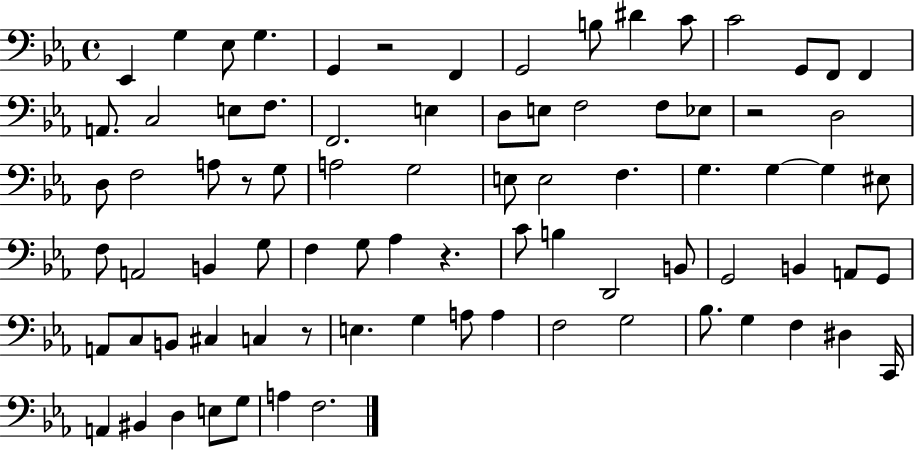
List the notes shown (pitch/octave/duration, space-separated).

Eb2/q G3/q Eb3/e G3/q. G2/q R/h F2/q G2/h B3/e D#4/q C4/e C4/h G2/e F2/e F2/q A2/e. C3/h E3/e F3/e. F2/h. E3/q D3/e E3/e F3/h F3/e Eb3/e R/h D3/h D3/e F3/h A3/e R/e G3/e A3/h G3/h E3/e E3/h F3/q. G3/q. G3/q G3/q E#3/e F3/e A2/h B2/q G3/e F3/q G3/e Ab3/q R/q. C4/e B3/q D2/h B2/e G2/h B2/q A2/e G2/e A2/e C3/e B2/e C#3/q C3/q R/e E3/q. G3/q A3/e A3/q F3/h G3/h Bb3/e. G3/q F3/q D#3/q C2/s A2/q B#2/q D3/q E3/e G3/e A3/q F3/h.